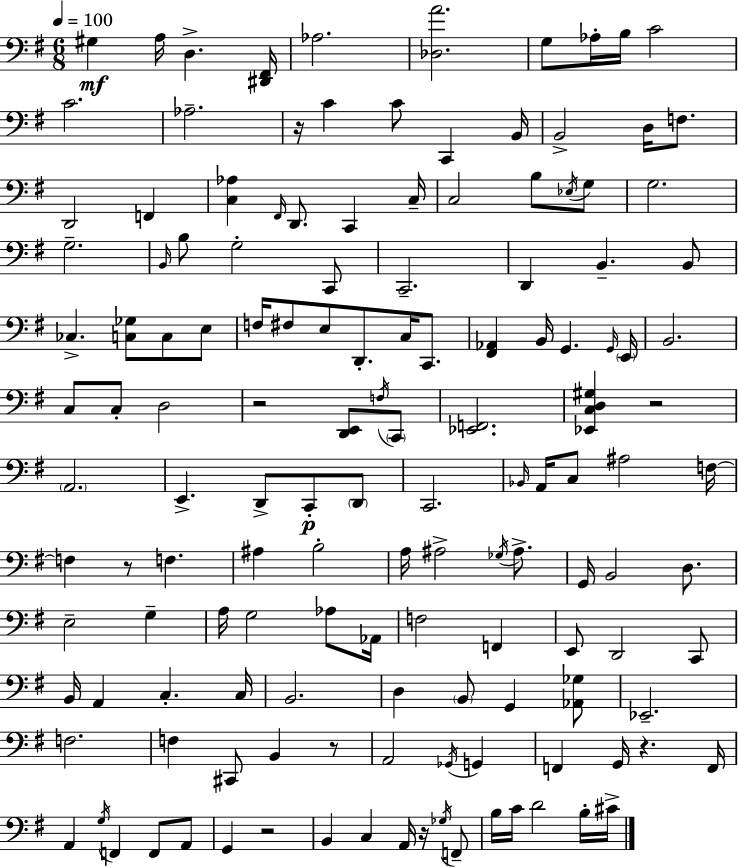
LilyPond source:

{
  \clef bass
  \numericTimeSignature
  \time 6/8
  \key e \minor
  \tempo 4 = 100
  gis4\mf a16 d4.-> <dis, fis,>16 | aes2. | <des a'>2. | g8 aes16-. b16 c'2 | \break c'2. | aes2.-- | r16 c'4 c'8 c,4 b,16 | b,2-> d16 f8. | \break d,2 f,4 | <c aes>4 \grace { fis,16 } d,8. c,4 c16-- | c2 b8 \acciaccatura { ees16 } g8 | g2. | \break g2.-- | \grace { b,16 } b8 g2-. c,8 | c,2.-- | d,4 b,4.-- b,8 | \break ces4.-> <c ges>8 c8 e8 | f16 fis8 e8 d,8.-. c16 c,8. | <fis, aes,>4 b,16 g,4. \grace { g,16 } \parenthesize e,16 | b,2. | \break c8 c8-. d2 | r2 <d, e,>8 \acciaccatura { f16 } \parenthesize c,8 | <ees, f,>2. | <ees, c d gis>4 r2 | \break \parenthesize a,2. | e,4.-> d,8-> c,8-.\p \parenthesize d,8 | c,2. | \grace { bes,16 } a,16 c8 ais2 f16~ | \break f4 r8 f4. | ais4 b2-. | a16 ais2-> \acciaccatura { ges16 } ais8.-> | g,16 b,2 d8. | \break e2-- g4-- | a16 g2 aes8 aes,16 | f2 f,4 | e,8 d,2 c,8 | \break b,16 a,4 c4.-. c16 | b,2. | d4 \parenthesize b,8 g,4 <aes, ges>8 | ees,2.-- | \break f2. | f4 cis,8 b,4 r8 | a,2 \acciaccatura { ges,16 } g,4 | f,4 g,16 r4. f,16 | \break a,4 \acciaccatura { g16 } f,4 f,8 a,8 | g,4 r2 | b,4 c4 a,16 r16 \acciaccatura { ges16 } f,8-- | b16 c'16 d'2 b16-. cis'16-> | \break \bar "|."
}